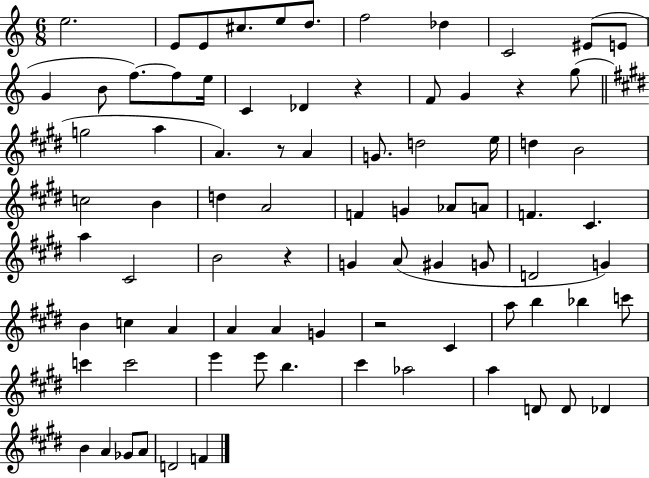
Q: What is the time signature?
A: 6/8